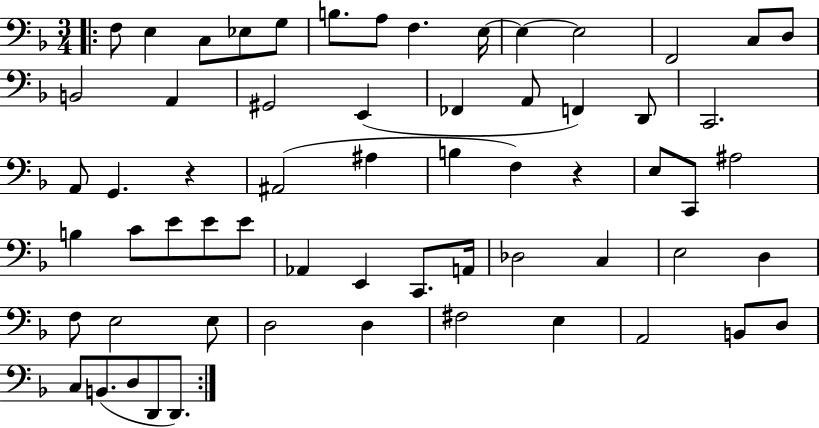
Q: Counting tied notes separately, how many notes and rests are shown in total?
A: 62